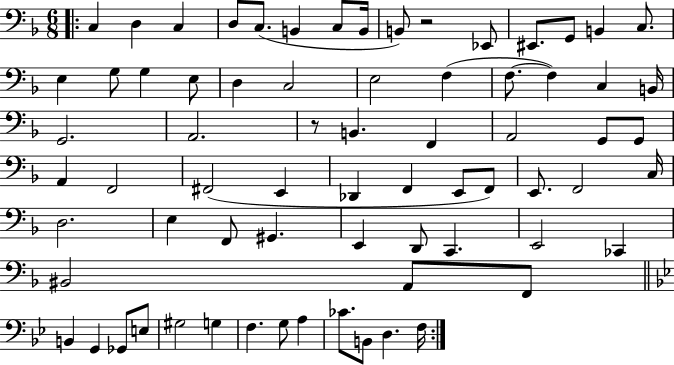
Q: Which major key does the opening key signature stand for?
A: F major